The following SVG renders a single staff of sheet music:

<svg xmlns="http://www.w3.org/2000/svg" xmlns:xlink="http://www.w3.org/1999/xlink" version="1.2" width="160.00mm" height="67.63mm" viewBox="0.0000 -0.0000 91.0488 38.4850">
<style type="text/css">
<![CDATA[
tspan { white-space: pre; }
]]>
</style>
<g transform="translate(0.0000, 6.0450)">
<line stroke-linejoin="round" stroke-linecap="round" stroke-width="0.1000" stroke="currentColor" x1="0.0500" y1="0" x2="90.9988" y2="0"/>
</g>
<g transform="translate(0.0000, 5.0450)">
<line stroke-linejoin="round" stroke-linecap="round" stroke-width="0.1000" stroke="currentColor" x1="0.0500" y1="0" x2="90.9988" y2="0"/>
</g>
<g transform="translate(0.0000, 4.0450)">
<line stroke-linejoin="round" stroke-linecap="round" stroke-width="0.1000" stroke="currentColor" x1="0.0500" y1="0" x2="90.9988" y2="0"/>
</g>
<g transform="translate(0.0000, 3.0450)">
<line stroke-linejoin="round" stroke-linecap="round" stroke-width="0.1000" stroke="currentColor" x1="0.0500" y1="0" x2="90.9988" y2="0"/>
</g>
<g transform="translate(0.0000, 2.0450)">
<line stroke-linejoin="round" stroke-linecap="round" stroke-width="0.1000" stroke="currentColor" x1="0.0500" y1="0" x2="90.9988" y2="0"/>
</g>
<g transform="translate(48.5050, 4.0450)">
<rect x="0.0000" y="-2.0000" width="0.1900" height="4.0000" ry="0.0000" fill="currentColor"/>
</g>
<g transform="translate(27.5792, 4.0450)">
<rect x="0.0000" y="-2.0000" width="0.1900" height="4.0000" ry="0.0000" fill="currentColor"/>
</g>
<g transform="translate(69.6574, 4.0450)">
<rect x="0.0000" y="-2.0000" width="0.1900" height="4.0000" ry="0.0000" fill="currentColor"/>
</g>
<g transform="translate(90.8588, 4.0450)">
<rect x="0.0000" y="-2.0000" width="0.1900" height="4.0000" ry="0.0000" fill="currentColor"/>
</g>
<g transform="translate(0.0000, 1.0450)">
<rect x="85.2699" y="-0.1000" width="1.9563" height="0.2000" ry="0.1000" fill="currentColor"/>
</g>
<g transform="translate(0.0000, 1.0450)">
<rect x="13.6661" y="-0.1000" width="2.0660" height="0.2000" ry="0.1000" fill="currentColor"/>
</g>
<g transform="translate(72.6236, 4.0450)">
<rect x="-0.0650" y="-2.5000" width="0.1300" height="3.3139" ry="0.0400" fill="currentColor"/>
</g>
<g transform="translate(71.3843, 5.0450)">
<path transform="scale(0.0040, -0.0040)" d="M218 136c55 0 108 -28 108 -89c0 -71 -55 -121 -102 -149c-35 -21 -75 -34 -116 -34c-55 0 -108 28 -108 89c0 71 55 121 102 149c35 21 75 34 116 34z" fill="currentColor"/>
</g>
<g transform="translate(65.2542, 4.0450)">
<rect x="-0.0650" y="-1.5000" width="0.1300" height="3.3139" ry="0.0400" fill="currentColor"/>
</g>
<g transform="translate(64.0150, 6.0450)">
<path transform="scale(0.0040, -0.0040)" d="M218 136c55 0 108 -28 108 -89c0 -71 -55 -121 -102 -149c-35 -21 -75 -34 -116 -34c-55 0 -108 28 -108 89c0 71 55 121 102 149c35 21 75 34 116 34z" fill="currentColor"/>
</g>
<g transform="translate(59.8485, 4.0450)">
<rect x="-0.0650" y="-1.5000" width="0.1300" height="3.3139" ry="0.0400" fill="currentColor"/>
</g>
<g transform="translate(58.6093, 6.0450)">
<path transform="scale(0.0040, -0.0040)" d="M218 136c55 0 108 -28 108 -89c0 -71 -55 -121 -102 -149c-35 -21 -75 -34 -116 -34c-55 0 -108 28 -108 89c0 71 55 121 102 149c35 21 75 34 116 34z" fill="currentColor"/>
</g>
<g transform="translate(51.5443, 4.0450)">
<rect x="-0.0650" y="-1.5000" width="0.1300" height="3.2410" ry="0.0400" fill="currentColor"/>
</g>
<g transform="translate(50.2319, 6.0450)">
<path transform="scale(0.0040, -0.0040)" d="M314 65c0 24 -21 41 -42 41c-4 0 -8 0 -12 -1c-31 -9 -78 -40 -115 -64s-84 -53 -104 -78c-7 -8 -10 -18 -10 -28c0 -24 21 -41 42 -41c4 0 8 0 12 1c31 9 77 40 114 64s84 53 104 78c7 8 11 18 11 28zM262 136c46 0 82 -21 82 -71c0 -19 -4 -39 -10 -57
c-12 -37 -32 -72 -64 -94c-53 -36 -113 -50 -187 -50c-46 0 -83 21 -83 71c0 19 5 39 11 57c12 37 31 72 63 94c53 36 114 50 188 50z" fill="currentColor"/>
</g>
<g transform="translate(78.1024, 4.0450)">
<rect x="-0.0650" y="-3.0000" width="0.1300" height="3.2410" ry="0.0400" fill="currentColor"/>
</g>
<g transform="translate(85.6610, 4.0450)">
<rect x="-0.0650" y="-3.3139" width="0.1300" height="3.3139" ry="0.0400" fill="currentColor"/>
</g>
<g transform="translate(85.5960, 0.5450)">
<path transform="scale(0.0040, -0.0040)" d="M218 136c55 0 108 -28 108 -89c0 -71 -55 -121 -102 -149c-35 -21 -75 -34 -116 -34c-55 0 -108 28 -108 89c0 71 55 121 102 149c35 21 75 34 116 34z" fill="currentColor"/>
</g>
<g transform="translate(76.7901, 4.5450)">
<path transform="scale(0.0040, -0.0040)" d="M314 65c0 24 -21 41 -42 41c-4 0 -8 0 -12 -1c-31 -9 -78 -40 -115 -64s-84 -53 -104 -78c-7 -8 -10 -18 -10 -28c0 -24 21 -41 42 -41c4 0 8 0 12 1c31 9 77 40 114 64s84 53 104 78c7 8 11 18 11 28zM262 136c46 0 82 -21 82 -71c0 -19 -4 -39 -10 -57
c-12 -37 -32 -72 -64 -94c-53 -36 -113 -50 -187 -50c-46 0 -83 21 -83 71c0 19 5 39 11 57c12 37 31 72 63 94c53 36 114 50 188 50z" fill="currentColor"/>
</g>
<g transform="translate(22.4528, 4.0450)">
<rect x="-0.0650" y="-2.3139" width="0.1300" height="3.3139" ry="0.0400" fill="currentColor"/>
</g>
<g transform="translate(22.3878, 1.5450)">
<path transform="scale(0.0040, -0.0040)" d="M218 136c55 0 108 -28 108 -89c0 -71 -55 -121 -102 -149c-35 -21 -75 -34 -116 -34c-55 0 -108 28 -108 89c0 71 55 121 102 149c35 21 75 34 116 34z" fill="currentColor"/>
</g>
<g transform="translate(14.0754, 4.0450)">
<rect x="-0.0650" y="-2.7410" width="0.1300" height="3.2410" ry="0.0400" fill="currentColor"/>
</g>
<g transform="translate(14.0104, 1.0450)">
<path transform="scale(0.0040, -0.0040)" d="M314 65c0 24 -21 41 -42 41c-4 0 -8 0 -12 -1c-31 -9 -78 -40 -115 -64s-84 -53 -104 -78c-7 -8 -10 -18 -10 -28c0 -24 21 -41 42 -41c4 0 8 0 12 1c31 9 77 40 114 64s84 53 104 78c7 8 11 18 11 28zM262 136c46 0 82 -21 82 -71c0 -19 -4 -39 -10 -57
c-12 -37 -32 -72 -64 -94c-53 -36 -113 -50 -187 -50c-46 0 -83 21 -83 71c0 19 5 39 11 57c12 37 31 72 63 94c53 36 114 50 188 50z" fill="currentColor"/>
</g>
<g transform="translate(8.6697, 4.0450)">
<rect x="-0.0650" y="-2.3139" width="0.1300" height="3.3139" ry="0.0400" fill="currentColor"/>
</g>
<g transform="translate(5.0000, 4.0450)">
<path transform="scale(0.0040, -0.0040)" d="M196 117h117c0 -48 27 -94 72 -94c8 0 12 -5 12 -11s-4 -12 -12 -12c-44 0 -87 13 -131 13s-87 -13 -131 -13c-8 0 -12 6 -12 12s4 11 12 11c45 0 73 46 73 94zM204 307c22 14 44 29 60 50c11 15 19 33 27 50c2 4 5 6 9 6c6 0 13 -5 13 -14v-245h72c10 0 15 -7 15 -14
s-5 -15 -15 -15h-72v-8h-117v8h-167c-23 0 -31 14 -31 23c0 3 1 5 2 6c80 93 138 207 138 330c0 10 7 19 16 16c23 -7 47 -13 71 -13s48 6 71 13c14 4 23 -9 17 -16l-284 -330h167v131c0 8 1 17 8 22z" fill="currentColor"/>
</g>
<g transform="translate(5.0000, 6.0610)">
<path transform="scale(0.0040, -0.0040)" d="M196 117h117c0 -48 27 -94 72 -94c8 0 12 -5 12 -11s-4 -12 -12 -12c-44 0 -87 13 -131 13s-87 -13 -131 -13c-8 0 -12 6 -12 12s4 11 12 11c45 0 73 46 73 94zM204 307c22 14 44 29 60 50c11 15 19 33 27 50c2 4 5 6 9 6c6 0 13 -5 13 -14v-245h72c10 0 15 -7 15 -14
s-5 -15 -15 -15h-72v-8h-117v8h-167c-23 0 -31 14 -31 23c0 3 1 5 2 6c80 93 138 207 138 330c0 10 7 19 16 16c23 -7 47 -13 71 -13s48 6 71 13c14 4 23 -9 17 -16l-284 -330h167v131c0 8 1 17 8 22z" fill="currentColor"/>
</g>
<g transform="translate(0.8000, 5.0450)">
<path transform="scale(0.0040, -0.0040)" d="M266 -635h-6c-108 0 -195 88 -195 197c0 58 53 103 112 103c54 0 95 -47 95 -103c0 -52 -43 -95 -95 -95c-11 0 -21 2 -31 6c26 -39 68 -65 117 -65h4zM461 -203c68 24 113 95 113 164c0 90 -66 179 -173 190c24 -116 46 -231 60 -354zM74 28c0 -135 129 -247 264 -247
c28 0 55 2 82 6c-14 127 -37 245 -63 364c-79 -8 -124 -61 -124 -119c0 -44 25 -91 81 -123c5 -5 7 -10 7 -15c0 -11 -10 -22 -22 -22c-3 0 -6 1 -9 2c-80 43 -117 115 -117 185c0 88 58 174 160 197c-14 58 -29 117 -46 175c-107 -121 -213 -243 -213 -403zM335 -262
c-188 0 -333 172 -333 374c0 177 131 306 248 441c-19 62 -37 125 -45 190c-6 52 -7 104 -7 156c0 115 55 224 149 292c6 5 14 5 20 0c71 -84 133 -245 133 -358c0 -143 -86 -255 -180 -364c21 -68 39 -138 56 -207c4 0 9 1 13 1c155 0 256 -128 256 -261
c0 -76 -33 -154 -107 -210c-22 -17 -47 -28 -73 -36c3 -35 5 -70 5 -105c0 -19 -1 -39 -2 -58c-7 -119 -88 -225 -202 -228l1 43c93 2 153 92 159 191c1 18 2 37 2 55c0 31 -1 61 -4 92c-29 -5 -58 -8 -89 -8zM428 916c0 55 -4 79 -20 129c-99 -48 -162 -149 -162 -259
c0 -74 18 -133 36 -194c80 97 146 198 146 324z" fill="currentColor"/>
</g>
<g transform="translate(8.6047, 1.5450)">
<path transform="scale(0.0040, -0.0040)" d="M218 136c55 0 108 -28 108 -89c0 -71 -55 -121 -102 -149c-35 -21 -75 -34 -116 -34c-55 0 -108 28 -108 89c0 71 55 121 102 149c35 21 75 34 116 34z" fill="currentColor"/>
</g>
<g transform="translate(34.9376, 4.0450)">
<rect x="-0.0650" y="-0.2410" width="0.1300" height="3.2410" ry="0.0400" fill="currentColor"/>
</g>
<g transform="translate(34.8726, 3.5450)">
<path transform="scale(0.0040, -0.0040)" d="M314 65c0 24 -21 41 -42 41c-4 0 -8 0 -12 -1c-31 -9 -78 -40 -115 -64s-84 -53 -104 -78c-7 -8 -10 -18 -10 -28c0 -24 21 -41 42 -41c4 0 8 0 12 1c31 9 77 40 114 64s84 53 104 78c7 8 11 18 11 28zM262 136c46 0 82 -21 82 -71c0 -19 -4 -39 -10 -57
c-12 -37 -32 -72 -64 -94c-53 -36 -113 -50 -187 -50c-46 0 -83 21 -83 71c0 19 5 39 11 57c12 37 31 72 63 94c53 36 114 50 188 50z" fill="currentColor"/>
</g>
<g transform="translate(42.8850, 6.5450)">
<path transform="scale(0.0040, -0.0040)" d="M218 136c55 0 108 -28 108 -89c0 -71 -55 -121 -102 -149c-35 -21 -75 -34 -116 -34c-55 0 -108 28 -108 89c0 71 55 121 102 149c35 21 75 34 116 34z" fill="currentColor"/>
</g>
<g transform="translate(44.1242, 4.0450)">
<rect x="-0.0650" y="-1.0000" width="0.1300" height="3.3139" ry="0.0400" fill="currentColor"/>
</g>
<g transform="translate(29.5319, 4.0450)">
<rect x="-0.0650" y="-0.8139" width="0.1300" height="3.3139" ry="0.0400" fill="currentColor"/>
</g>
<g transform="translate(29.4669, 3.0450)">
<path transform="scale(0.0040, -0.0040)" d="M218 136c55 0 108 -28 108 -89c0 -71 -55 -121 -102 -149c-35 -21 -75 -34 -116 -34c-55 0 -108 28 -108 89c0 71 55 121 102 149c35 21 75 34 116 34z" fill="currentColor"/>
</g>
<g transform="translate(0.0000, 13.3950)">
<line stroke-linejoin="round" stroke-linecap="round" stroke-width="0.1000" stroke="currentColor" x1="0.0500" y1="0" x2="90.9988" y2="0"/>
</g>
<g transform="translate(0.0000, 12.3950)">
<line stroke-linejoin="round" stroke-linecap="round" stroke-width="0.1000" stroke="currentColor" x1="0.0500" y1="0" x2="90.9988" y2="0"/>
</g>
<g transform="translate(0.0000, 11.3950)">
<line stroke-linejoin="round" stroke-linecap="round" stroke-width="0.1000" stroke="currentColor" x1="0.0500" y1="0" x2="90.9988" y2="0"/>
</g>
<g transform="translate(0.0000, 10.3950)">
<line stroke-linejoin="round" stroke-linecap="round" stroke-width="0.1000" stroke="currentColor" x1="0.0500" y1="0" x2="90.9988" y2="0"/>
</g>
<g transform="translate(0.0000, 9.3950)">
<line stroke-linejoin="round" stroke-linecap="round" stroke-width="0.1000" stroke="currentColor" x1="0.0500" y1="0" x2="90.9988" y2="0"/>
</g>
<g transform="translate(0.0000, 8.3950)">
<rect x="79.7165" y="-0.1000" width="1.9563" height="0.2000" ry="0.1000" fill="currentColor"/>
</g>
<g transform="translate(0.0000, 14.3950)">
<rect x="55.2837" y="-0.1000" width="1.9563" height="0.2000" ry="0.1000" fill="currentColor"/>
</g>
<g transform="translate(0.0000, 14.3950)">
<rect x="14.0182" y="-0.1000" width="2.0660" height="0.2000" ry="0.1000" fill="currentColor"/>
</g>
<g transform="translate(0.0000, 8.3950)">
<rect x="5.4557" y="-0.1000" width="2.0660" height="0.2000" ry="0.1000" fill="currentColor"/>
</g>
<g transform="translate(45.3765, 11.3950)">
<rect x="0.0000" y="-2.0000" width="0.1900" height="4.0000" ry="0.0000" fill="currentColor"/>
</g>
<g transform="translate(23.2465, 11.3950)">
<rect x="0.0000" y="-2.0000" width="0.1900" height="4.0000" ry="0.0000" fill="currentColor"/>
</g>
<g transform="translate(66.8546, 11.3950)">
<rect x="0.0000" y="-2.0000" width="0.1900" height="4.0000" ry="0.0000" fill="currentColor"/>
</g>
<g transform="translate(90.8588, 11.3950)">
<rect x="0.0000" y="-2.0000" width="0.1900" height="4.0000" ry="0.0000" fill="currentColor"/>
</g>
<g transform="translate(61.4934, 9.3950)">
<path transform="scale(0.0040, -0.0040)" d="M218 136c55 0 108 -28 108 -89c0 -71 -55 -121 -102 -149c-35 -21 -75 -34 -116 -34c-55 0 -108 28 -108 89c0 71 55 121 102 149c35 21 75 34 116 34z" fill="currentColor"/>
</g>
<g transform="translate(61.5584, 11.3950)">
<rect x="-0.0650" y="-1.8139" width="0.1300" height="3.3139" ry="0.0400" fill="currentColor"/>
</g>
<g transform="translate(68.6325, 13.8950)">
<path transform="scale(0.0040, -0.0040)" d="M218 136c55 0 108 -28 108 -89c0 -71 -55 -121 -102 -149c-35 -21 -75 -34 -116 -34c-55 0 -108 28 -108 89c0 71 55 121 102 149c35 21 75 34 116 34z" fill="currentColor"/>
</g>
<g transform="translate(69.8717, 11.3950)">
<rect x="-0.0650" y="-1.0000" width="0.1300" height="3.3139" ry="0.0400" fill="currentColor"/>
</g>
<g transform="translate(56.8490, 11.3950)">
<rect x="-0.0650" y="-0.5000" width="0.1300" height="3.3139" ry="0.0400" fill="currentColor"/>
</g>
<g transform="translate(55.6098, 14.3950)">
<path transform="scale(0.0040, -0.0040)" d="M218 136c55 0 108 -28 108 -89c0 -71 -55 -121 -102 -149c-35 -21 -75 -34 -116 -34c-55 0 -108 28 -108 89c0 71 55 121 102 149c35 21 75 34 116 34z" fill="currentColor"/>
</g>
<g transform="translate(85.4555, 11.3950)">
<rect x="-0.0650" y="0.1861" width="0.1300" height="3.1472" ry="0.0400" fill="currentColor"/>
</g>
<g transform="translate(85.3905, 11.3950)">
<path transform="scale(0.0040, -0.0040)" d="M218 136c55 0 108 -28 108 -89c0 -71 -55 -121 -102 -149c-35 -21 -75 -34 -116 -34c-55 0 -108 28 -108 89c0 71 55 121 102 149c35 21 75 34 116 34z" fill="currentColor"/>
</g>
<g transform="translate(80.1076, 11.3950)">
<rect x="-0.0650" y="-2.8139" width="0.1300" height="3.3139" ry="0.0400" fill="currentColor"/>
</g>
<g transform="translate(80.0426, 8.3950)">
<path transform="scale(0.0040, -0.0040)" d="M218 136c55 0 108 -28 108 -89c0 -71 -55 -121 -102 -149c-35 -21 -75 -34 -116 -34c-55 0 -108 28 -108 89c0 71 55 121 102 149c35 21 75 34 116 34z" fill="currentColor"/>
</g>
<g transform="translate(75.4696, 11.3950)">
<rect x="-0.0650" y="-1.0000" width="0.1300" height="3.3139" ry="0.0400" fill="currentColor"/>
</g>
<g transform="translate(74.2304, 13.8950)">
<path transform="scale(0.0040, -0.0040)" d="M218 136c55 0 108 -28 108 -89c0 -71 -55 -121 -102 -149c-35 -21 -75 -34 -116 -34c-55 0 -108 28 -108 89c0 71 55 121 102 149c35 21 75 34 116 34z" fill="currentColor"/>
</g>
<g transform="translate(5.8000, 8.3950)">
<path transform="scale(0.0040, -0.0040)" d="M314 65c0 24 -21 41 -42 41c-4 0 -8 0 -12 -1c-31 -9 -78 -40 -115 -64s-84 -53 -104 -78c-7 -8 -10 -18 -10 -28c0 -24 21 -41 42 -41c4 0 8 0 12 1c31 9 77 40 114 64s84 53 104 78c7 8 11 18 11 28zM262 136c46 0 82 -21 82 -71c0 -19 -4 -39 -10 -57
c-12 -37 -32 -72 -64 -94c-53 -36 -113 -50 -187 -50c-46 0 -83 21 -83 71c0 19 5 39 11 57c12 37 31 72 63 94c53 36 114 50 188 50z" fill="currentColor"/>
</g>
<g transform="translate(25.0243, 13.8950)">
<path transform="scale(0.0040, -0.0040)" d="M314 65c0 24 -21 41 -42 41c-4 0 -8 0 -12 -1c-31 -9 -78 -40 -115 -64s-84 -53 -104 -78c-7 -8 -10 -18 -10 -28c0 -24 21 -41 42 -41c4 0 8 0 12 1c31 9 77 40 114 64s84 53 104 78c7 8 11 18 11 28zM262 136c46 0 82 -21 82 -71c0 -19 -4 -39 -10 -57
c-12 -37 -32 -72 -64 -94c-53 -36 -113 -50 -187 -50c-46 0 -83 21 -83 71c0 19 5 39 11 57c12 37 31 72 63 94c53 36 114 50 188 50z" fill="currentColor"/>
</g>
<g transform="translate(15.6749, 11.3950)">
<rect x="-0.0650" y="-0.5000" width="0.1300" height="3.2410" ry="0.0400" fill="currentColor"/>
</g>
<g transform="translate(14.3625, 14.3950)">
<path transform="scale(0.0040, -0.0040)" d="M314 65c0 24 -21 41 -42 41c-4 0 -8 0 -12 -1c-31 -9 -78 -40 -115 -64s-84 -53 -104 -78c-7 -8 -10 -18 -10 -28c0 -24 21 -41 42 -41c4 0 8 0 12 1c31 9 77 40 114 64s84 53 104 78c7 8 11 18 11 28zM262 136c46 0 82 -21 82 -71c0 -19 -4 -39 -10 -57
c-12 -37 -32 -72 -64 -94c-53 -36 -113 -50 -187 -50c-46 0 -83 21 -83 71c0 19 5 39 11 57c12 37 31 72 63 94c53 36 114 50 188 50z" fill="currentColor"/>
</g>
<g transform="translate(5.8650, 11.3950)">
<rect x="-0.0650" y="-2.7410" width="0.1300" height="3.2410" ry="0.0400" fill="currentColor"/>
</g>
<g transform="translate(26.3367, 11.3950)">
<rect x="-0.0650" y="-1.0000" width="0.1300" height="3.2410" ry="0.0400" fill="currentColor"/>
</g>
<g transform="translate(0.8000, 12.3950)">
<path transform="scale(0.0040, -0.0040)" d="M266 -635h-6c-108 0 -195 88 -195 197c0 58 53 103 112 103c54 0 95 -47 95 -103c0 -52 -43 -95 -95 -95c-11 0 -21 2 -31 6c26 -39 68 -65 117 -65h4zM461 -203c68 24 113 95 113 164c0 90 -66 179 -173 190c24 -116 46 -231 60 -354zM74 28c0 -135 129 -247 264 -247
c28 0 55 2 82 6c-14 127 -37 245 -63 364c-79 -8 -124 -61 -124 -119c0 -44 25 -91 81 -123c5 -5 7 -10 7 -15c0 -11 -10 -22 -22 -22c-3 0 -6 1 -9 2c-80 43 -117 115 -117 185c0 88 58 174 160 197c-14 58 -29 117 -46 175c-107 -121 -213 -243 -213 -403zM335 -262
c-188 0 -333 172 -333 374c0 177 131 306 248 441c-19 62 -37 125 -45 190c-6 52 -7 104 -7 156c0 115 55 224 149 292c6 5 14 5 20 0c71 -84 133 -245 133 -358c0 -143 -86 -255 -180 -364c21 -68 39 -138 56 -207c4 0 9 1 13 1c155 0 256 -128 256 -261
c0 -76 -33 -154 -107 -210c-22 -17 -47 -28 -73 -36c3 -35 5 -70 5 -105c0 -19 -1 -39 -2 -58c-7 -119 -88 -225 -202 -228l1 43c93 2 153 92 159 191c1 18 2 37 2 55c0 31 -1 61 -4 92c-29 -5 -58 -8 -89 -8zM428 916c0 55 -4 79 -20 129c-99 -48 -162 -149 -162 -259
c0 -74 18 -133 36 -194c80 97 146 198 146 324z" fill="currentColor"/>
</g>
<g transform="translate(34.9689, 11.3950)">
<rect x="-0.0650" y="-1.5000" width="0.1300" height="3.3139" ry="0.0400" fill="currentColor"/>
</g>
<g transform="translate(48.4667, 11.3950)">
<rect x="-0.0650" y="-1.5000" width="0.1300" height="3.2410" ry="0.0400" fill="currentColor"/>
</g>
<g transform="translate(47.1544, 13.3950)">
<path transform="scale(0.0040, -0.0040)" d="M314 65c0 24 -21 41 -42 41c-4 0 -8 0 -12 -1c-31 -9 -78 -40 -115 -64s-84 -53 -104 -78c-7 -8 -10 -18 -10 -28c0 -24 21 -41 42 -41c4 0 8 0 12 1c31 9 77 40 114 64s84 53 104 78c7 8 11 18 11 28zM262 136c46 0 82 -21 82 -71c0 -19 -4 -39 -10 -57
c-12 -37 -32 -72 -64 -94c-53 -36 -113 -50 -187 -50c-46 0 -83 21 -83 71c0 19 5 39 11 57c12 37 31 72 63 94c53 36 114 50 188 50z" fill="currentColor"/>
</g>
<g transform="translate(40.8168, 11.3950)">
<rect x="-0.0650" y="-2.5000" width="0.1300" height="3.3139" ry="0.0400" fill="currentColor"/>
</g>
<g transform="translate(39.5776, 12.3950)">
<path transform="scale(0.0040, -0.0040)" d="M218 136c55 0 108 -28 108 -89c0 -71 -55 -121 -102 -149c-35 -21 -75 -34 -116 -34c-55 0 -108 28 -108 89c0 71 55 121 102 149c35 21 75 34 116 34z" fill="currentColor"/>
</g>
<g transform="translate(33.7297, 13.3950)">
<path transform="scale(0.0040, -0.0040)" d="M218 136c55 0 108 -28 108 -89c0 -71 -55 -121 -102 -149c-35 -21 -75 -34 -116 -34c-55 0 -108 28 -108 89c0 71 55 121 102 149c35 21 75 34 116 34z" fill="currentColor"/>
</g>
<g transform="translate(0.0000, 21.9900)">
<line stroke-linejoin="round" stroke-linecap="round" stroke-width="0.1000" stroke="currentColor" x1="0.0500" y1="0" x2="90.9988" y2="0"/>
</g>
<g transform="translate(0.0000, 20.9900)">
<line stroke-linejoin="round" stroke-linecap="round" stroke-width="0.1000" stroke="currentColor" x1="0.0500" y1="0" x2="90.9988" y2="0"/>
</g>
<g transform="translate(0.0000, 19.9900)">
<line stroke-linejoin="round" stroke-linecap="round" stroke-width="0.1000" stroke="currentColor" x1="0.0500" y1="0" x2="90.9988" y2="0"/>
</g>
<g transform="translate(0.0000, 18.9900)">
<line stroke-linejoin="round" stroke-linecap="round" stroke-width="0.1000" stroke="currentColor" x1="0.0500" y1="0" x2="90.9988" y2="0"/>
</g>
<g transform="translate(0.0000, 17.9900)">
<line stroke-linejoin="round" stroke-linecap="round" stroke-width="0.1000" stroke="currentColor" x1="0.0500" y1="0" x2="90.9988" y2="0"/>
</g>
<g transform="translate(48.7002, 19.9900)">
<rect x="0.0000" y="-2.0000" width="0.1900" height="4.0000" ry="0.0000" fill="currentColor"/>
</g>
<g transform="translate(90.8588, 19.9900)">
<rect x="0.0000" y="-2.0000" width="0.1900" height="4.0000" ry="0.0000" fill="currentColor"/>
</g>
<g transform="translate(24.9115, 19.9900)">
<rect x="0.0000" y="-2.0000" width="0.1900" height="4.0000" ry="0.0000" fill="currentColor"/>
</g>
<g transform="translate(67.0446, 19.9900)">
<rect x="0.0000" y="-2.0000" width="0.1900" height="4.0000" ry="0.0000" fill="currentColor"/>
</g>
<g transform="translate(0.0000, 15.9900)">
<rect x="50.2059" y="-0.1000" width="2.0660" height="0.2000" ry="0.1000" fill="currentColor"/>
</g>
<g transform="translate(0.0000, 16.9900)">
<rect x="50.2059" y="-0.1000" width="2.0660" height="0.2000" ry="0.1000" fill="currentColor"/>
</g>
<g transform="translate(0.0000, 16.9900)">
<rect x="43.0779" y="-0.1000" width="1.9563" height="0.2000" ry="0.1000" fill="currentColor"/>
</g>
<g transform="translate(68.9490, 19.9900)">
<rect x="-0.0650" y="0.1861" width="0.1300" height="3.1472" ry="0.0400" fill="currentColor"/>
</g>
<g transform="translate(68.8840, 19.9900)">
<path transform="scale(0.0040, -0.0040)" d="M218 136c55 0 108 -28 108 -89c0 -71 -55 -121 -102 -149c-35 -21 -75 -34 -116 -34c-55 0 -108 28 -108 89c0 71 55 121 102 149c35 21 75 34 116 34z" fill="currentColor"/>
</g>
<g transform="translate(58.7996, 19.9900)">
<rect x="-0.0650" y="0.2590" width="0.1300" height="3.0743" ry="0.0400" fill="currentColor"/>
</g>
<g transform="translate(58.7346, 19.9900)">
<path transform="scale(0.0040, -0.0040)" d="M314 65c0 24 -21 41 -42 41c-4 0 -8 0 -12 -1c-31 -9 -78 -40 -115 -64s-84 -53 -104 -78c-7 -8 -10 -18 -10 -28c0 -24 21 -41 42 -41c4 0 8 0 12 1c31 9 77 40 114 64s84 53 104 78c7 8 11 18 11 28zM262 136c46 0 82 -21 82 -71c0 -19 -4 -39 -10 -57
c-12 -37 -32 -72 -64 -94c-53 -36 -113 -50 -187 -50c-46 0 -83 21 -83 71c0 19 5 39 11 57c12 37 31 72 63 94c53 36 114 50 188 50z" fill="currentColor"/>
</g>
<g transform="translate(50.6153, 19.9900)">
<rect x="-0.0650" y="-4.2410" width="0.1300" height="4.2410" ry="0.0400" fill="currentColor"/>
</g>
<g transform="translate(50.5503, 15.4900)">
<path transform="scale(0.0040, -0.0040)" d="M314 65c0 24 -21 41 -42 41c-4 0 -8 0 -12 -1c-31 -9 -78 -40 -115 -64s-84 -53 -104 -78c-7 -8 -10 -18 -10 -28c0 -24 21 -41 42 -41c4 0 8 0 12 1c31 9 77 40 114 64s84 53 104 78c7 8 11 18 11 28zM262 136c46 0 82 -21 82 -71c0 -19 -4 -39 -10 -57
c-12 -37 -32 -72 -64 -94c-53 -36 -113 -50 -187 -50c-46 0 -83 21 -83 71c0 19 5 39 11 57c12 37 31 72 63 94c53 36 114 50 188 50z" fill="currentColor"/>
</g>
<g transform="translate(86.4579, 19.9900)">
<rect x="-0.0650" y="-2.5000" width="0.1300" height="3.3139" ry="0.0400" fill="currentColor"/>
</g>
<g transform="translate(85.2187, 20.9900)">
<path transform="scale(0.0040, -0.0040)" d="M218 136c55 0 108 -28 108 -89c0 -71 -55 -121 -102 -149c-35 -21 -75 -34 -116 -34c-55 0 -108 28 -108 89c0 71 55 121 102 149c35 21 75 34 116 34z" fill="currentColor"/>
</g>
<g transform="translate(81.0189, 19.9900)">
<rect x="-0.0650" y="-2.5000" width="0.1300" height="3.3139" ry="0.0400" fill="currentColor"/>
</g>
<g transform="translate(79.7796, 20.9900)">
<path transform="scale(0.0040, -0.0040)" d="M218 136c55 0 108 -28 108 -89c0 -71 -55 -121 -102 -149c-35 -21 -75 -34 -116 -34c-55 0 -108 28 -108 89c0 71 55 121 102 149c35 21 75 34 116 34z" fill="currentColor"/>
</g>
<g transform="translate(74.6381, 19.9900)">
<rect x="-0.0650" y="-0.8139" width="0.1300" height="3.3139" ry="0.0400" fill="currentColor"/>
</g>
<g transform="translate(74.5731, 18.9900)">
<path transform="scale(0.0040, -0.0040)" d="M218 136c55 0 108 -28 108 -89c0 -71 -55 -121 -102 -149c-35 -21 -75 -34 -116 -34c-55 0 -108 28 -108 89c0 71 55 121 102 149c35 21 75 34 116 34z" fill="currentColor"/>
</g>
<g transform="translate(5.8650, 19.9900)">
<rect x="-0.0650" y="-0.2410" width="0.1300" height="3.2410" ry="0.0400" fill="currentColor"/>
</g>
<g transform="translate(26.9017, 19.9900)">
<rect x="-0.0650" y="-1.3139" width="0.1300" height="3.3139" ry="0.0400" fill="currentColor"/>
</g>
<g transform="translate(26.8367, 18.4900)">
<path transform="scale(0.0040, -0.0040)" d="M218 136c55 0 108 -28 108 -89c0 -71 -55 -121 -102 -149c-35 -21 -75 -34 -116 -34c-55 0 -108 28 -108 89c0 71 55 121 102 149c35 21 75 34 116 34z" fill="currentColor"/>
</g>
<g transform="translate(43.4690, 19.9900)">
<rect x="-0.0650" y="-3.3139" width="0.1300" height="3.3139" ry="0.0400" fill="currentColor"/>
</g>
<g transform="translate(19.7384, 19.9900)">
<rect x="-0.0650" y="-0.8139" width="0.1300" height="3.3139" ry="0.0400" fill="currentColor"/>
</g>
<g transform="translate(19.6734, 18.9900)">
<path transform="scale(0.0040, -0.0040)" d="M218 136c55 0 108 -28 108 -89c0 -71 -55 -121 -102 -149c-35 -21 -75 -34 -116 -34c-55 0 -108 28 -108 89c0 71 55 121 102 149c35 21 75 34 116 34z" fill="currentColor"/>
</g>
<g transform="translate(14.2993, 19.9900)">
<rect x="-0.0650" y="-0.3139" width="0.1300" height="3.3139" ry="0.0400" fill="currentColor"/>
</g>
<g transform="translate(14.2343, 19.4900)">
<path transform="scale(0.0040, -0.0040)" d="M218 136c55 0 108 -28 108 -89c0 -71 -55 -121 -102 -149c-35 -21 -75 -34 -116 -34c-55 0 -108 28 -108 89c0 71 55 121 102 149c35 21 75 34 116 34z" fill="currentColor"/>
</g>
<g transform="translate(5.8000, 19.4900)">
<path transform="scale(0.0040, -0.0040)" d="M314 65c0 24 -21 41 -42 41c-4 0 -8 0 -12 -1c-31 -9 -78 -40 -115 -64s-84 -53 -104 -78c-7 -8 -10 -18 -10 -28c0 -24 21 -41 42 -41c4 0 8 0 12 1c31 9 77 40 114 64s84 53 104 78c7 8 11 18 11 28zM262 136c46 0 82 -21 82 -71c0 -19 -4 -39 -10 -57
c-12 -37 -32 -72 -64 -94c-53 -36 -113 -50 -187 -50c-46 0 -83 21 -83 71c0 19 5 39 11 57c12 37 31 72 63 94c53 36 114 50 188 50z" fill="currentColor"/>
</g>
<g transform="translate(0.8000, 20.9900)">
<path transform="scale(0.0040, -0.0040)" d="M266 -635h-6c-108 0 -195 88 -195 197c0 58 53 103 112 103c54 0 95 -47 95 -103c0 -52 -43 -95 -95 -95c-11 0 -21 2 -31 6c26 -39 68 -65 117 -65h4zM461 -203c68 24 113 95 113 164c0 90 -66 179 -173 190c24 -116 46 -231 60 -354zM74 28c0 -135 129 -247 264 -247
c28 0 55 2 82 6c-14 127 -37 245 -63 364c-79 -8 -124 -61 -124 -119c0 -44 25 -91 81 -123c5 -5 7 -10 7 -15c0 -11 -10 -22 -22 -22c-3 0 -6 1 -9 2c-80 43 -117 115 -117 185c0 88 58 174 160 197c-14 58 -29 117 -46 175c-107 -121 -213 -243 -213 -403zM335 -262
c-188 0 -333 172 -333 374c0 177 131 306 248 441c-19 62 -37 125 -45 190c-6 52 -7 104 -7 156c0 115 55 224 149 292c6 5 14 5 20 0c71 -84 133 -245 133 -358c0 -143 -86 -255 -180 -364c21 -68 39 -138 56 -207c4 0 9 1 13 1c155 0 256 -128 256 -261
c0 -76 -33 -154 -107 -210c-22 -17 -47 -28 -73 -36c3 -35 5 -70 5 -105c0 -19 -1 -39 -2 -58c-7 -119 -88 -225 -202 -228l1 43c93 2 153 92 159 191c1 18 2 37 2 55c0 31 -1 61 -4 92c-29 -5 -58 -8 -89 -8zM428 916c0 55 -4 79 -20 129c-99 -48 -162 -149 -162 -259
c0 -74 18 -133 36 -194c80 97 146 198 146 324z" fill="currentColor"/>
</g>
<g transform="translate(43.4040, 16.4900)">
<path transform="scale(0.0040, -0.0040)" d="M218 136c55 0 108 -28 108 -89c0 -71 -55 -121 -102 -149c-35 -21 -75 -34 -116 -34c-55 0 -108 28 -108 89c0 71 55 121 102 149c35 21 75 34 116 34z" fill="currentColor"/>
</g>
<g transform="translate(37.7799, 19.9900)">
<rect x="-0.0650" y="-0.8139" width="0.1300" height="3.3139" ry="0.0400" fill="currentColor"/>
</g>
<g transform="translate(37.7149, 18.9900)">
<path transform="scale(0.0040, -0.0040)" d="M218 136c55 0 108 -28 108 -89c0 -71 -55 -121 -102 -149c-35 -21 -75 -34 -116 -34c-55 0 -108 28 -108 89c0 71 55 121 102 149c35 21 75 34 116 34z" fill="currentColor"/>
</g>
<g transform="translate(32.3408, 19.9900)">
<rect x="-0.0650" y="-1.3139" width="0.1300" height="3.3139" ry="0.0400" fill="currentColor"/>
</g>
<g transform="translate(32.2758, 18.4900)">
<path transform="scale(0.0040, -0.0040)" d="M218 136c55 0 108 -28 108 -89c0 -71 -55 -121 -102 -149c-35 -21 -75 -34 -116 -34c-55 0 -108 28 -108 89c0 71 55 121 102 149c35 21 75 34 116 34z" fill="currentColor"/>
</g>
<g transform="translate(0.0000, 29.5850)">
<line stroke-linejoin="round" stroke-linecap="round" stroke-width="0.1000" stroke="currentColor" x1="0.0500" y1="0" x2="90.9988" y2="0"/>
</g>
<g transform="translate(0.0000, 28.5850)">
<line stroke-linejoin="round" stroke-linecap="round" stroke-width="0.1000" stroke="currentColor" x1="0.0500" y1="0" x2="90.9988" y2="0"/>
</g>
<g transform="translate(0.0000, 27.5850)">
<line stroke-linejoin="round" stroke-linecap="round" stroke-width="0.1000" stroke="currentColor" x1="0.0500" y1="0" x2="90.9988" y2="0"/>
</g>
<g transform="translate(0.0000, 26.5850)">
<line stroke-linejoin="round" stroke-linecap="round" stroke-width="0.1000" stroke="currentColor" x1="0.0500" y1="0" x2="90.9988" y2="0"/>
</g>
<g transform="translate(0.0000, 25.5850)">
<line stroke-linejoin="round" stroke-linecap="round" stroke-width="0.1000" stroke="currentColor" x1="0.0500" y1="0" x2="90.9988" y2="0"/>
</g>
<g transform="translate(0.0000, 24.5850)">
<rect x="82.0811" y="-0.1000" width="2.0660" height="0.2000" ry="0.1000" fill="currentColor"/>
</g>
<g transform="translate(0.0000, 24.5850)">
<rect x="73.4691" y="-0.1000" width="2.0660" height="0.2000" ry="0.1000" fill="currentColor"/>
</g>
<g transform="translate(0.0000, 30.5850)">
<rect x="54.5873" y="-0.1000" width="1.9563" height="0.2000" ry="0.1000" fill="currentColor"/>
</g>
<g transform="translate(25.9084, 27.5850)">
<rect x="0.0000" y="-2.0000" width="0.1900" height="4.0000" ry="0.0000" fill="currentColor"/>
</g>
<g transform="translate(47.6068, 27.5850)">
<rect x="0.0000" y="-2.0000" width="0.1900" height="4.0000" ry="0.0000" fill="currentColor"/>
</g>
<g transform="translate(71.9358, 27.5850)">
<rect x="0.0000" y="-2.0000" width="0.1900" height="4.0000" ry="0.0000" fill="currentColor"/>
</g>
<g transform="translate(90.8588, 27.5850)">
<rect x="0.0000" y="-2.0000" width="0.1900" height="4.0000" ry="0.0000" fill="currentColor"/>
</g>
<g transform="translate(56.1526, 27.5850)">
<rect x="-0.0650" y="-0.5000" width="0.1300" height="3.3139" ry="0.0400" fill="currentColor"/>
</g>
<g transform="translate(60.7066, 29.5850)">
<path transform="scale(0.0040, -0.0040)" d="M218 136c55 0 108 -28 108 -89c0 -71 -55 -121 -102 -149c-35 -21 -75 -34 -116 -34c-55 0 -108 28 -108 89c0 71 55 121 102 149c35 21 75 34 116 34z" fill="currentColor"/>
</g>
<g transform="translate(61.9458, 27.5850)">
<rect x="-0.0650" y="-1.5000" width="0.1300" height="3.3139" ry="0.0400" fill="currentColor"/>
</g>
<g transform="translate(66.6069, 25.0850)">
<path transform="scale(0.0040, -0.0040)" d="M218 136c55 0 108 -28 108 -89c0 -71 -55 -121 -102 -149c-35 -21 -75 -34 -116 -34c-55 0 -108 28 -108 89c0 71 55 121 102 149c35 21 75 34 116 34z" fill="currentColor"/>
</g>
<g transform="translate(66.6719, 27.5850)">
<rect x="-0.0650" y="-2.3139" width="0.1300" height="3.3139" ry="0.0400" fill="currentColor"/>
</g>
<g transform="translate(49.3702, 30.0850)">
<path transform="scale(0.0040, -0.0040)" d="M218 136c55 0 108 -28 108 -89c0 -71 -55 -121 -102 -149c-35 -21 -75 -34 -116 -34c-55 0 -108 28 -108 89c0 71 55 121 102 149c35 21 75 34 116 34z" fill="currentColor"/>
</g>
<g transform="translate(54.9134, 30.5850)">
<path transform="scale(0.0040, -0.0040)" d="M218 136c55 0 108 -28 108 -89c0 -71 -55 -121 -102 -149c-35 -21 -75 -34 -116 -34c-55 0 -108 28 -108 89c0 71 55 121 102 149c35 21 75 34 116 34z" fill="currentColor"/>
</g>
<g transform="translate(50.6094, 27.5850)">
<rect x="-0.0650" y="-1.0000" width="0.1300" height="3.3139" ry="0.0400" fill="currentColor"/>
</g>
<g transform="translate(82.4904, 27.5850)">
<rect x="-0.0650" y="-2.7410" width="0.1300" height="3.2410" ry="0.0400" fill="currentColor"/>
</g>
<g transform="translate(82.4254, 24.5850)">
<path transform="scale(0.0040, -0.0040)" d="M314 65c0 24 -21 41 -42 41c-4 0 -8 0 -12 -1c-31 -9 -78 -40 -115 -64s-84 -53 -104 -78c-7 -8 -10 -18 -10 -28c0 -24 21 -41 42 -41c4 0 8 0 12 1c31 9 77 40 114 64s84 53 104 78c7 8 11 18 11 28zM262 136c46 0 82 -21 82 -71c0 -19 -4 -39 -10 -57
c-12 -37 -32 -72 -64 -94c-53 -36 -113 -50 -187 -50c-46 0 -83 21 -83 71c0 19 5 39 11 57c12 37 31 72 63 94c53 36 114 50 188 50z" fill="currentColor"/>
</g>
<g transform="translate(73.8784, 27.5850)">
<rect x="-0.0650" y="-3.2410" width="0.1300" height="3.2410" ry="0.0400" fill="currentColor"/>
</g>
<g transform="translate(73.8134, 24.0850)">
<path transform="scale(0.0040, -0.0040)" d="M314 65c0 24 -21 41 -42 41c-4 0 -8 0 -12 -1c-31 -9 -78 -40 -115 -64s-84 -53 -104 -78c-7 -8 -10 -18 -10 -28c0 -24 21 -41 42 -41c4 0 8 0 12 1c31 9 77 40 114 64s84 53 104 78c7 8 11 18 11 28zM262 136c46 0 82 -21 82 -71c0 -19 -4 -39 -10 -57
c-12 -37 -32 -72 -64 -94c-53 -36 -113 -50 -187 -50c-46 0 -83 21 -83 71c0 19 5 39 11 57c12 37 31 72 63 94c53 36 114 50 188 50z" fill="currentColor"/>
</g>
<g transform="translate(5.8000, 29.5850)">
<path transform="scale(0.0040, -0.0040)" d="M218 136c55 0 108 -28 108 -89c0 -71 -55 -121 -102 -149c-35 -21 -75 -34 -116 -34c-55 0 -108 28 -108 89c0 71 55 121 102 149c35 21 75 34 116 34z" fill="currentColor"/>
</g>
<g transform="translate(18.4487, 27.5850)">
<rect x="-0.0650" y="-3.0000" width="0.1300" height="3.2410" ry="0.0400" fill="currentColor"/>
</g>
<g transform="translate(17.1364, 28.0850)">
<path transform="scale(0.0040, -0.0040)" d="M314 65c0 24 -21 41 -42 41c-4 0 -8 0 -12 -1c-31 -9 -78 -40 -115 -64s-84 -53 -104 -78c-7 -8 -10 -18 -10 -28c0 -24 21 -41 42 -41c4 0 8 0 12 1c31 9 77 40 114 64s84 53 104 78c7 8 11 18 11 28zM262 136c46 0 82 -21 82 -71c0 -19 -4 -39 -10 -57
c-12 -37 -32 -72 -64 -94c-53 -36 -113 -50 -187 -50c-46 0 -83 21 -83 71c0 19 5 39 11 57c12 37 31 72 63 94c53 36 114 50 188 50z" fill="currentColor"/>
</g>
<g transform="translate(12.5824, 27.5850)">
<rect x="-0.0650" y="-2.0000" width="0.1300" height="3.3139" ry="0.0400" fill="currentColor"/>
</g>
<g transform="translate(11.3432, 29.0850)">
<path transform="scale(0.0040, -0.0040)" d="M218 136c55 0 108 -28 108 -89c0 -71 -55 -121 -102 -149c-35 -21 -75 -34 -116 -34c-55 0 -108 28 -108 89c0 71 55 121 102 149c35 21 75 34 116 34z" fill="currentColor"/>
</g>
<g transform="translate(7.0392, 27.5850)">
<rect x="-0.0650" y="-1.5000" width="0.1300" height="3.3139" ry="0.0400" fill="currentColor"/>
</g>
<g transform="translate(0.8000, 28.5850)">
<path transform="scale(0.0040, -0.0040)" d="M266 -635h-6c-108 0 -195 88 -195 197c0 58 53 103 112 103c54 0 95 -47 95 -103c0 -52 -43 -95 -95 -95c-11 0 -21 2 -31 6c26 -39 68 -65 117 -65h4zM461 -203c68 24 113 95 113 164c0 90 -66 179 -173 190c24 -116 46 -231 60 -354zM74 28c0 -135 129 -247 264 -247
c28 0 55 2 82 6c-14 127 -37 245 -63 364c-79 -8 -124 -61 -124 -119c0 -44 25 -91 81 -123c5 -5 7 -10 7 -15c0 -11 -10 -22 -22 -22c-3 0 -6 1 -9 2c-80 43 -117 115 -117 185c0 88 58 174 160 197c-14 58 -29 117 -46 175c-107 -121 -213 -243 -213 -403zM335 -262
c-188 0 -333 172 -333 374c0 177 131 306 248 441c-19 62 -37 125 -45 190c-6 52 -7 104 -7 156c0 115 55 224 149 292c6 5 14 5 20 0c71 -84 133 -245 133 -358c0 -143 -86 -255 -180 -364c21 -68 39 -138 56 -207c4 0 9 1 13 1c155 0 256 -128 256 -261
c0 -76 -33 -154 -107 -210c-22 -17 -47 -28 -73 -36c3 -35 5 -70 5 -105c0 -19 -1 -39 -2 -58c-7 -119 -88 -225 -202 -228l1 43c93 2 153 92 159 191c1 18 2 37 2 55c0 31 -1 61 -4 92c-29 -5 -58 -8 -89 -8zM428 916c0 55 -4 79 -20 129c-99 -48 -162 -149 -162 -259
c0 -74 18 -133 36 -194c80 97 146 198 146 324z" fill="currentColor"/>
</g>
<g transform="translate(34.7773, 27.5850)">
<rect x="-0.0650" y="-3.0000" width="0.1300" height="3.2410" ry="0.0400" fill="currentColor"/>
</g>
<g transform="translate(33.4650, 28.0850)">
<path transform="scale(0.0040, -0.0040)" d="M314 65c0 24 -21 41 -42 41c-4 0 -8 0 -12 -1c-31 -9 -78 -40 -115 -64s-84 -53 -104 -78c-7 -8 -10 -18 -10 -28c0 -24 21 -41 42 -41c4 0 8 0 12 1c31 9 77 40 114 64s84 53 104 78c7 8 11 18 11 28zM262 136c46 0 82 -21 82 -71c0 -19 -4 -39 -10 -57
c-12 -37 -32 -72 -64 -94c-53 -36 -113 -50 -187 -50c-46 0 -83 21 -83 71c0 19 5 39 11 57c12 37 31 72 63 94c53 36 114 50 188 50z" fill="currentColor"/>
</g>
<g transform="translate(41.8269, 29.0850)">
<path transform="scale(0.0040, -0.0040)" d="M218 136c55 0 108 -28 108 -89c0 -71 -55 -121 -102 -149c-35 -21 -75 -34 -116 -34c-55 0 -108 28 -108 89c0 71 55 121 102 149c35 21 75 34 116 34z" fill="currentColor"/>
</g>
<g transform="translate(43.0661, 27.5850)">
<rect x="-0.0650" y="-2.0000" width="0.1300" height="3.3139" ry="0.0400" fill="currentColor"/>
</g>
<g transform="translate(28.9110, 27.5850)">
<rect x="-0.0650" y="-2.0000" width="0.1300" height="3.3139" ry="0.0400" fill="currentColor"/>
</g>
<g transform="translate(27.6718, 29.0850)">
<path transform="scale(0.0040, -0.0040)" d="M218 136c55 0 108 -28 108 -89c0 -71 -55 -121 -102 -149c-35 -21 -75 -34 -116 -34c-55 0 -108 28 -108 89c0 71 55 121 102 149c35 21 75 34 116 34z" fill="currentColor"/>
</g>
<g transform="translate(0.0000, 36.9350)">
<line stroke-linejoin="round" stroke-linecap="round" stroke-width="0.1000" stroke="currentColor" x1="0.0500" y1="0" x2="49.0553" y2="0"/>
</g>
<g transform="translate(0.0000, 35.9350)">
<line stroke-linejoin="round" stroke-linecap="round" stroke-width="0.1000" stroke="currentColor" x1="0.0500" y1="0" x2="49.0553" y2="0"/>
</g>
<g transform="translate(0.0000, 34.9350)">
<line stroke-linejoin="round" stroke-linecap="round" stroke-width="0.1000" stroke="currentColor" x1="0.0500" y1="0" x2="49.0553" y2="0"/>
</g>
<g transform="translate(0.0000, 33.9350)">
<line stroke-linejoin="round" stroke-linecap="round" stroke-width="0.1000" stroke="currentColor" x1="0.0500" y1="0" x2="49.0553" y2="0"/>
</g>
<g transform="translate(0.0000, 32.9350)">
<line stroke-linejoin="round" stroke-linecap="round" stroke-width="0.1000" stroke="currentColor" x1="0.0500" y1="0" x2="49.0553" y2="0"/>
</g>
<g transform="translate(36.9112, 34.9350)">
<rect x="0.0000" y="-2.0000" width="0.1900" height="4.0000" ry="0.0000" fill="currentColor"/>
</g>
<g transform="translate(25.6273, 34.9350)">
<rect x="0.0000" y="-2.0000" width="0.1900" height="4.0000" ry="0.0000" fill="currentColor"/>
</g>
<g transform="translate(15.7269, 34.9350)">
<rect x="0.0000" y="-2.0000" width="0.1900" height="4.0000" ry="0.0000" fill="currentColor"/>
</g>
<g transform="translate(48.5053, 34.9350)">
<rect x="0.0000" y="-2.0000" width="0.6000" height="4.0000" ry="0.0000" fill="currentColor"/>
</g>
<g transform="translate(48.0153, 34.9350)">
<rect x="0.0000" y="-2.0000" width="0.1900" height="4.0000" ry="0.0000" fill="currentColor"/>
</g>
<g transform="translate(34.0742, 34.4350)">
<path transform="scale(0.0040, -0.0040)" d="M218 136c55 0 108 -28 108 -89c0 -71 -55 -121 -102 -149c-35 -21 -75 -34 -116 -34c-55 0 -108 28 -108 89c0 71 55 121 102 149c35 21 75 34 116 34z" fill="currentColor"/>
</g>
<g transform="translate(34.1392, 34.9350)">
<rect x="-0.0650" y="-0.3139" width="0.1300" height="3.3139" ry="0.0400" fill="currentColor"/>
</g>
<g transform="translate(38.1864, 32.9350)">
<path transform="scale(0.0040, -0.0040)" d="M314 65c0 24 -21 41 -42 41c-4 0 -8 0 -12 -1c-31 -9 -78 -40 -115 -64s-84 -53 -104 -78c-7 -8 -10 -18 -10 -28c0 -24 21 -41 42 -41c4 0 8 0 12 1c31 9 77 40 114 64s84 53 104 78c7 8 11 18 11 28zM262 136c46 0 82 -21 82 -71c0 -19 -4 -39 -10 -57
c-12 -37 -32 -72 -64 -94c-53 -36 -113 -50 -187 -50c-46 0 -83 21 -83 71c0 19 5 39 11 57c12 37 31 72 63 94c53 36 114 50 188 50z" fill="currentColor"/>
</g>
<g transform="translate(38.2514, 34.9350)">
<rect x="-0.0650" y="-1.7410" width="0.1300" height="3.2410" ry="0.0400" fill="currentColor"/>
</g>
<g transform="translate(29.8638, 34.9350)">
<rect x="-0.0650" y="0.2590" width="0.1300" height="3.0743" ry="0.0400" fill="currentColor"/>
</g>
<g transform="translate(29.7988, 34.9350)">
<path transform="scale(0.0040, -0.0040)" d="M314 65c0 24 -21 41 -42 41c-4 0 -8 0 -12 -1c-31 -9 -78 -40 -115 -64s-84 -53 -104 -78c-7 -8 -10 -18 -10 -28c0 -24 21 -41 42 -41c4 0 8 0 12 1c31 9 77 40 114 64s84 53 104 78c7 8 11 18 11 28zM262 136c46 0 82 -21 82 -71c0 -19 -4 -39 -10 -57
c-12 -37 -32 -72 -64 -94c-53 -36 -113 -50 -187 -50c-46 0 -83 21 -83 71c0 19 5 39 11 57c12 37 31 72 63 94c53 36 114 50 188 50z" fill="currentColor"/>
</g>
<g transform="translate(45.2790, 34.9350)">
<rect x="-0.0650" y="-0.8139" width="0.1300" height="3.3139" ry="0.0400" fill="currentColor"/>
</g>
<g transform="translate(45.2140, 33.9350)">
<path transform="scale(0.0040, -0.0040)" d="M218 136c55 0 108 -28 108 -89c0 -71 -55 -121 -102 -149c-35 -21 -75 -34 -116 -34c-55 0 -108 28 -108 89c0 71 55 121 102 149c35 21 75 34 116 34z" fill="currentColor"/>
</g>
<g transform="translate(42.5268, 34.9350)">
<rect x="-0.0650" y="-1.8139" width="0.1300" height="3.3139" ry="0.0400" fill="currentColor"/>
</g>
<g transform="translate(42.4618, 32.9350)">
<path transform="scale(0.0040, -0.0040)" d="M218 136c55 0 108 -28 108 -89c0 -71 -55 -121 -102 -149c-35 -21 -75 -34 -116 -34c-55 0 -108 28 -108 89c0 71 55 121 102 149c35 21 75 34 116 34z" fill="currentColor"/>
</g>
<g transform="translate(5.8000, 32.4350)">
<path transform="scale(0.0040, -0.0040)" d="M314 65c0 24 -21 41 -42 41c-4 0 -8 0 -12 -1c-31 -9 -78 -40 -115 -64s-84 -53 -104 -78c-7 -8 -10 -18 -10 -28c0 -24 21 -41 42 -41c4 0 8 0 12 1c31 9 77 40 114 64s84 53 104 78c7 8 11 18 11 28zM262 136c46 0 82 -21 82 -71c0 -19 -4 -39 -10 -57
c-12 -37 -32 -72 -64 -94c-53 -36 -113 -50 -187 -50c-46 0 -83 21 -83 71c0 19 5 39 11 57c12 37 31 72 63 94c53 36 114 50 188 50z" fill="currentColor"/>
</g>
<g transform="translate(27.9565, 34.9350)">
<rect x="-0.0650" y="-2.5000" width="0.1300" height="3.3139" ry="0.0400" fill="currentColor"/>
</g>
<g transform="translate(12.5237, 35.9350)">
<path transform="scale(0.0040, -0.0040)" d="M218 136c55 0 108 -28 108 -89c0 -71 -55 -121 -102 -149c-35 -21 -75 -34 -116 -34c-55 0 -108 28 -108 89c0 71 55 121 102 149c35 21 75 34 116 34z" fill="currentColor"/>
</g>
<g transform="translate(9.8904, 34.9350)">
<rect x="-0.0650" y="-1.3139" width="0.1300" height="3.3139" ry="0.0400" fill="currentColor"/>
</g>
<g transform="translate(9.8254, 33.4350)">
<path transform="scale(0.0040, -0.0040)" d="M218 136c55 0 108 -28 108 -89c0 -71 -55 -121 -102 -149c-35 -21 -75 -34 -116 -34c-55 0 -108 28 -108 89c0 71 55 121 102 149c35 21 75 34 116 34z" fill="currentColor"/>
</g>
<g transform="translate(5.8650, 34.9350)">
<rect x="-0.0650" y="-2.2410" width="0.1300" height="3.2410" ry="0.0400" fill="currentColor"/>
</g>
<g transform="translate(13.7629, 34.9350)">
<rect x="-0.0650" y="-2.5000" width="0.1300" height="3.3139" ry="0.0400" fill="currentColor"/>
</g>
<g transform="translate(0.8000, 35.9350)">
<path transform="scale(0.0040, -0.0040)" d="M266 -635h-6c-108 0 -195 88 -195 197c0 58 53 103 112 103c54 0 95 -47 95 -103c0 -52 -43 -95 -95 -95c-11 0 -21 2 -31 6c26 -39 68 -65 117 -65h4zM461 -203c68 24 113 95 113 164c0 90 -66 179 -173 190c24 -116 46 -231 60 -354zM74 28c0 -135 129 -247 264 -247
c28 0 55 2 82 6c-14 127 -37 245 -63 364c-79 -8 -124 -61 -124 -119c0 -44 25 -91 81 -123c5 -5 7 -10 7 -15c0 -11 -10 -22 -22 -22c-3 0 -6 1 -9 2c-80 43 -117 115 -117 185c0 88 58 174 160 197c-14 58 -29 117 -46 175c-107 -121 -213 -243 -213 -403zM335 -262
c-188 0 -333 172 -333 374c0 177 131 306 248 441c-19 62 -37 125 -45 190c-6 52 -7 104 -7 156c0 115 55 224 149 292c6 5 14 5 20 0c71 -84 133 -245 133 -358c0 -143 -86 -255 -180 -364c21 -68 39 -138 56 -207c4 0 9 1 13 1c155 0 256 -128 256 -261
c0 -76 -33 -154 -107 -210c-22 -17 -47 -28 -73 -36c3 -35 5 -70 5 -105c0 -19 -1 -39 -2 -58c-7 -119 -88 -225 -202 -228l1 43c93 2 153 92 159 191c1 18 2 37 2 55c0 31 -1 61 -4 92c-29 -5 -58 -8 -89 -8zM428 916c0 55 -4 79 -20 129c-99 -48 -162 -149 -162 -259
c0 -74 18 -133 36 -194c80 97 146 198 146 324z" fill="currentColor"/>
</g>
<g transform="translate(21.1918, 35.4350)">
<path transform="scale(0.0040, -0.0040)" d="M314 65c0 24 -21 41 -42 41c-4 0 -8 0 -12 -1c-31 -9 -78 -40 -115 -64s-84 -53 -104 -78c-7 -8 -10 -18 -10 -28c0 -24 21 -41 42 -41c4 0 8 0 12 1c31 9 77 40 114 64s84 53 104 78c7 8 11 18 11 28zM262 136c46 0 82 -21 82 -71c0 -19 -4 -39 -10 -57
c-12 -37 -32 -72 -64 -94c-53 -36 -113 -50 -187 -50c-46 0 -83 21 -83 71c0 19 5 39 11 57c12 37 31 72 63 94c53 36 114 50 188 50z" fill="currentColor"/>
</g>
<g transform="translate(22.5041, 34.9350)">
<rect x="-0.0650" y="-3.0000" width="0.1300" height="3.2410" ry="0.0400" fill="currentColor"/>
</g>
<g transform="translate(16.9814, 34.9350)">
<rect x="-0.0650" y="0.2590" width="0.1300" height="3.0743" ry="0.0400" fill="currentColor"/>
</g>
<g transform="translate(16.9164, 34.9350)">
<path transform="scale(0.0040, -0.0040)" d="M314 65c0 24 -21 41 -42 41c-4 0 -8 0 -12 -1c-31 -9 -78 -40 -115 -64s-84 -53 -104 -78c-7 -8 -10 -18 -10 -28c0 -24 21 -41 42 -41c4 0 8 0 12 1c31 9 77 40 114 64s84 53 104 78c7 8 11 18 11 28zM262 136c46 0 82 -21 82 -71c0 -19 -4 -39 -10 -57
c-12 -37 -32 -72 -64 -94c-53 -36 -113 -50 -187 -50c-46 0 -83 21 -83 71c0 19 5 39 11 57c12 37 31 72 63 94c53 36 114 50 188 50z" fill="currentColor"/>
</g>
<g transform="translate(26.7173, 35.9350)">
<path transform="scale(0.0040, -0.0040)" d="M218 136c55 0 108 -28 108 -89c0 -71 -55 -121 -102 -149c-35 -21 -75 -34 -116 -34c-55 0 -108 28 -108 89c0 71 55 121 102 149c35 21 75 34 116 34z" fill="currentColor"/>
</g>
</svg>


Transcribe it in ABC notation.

X:1
T:
M:4/4
L:1/8
K:C
g2 a4 g2 | d2 c4 D2 | E4 E2 E2 | G2 A4 b2 |
a4 C4 | D4 E2 G2 | E4 C2 f2 | D2 D2 a2 B2 |
c4 c2 d2 | e2 e2 d2 b2 | d'4 B4 | B2 d2 G2 G2 |
E2 F2 A4 | F2 A4 F2 | D2 C2 E2 g2 | b4 a4 |
g4 e2 G2 | B4 A4 | G2 B4 c2 | f4 f2 d2 |]